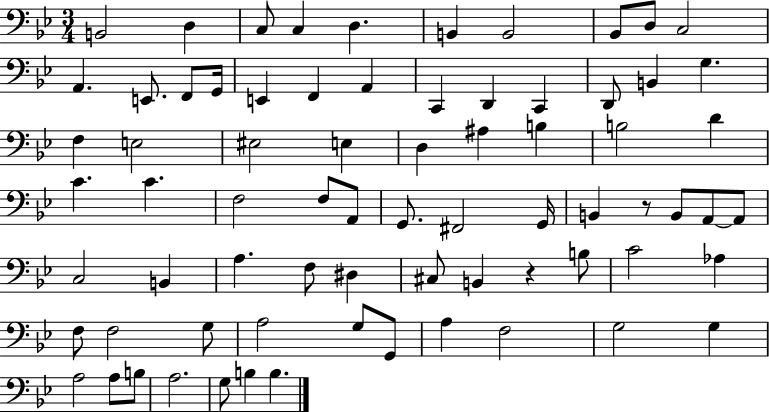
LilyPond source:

{
  \clef bass
  \numericTimeSignature
  \time 3/4
  \key bes \major
  b,2 d4 | c8 c4 d4. | b,4 b,2 | bes,8 d8 c2 | \break a,4. e,8. f,8 g,16 | e,4 f,4 a,4 | c,4 d,4 c,4 | d,8 b,4 g4. | \break f4 e2 | eis2 e4 | d4 ais4 b4 | b2 d'4 | \break c'4. c'4. | f2 f8 a,8 | g,8. fis,2 g,16 | b,4 r8 b,8 a,8~ a,8 | \break c2 b,4 | a4. f8 dis4 | cis8 b,4 r4 b8 | c'2 aes4 | \break f8 f2 g8 | a2 g8 g,8 | a4 f2 | g2 g4 | \break a2 a8 b8 | a2. | g8 b4 b4. | \bar "|."
}